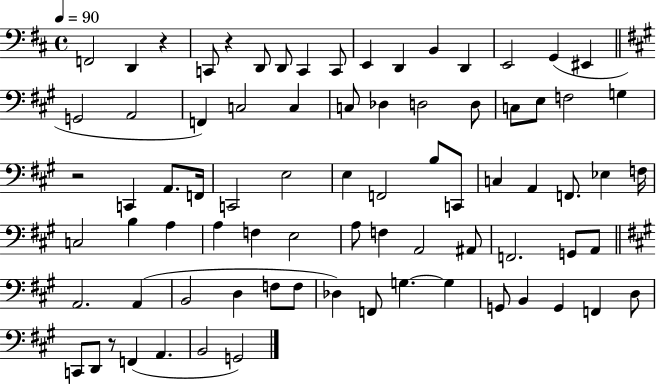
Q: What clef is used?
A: bass